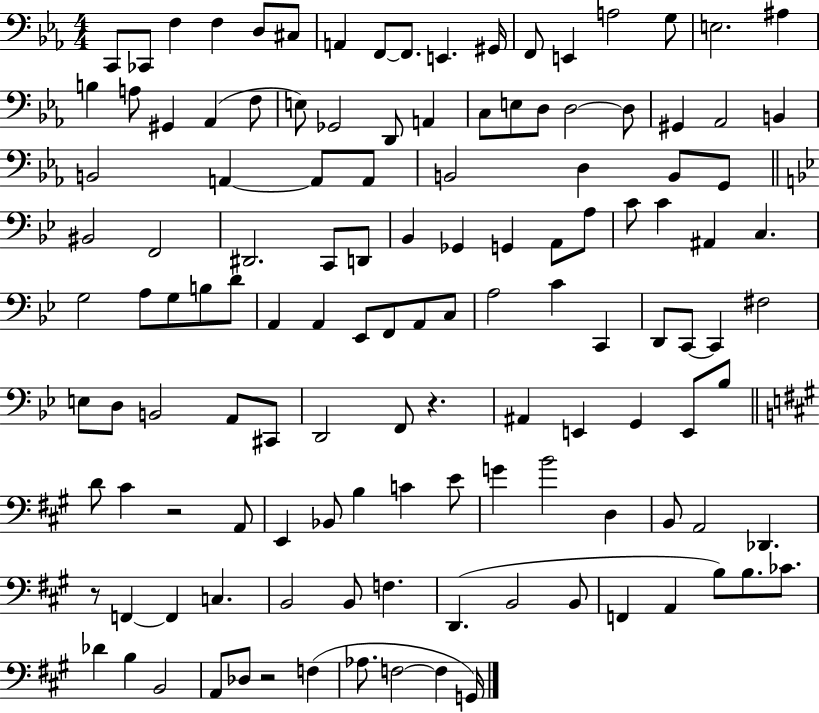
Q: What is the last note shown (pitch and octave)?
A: G2